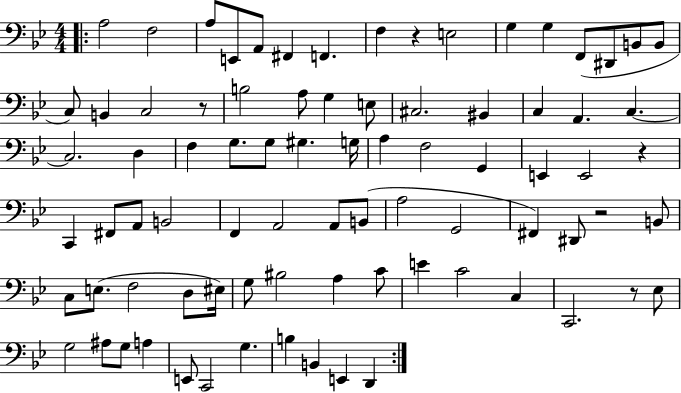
X:1
T:
M:4/4
L:1/8
K:Bb clef=bass
|: A,4 F,4 | A, =E,, A,, ^F,,2 =F,,3 | F,2 z2 =E,4 | G,2 G,2 (F,, ^D,, =B,, =B,, |
C,) =B,,2 C,4 z | =B,4 A, G,2 =E, | ^C,6 ^B,,2 | C,2 A,,3 C,3- |
C,6 D,2 | F,2 G,3/2 G, ^G,3 =G,/2 | A,2 F,4 G,,2 | =E,,2 =E,,4 z2 |
C,,2 ^F,, A,, =B,,4 | F,,2 A,,4 A,, (=B,, | A,4 G,,4 | ^F,,2) ^D,, z4 =B,, |
C, (=E,3/2 F,4 D, ^E,/2) | G, ^B,4 A,2 C | =E2 C4 C,2 | C,,6 z E, |
G,4 ^A, G, =A,2 | =E,, C,,4 G,3 | =B,2 =B,,2 =E,,2 D,,2 :|